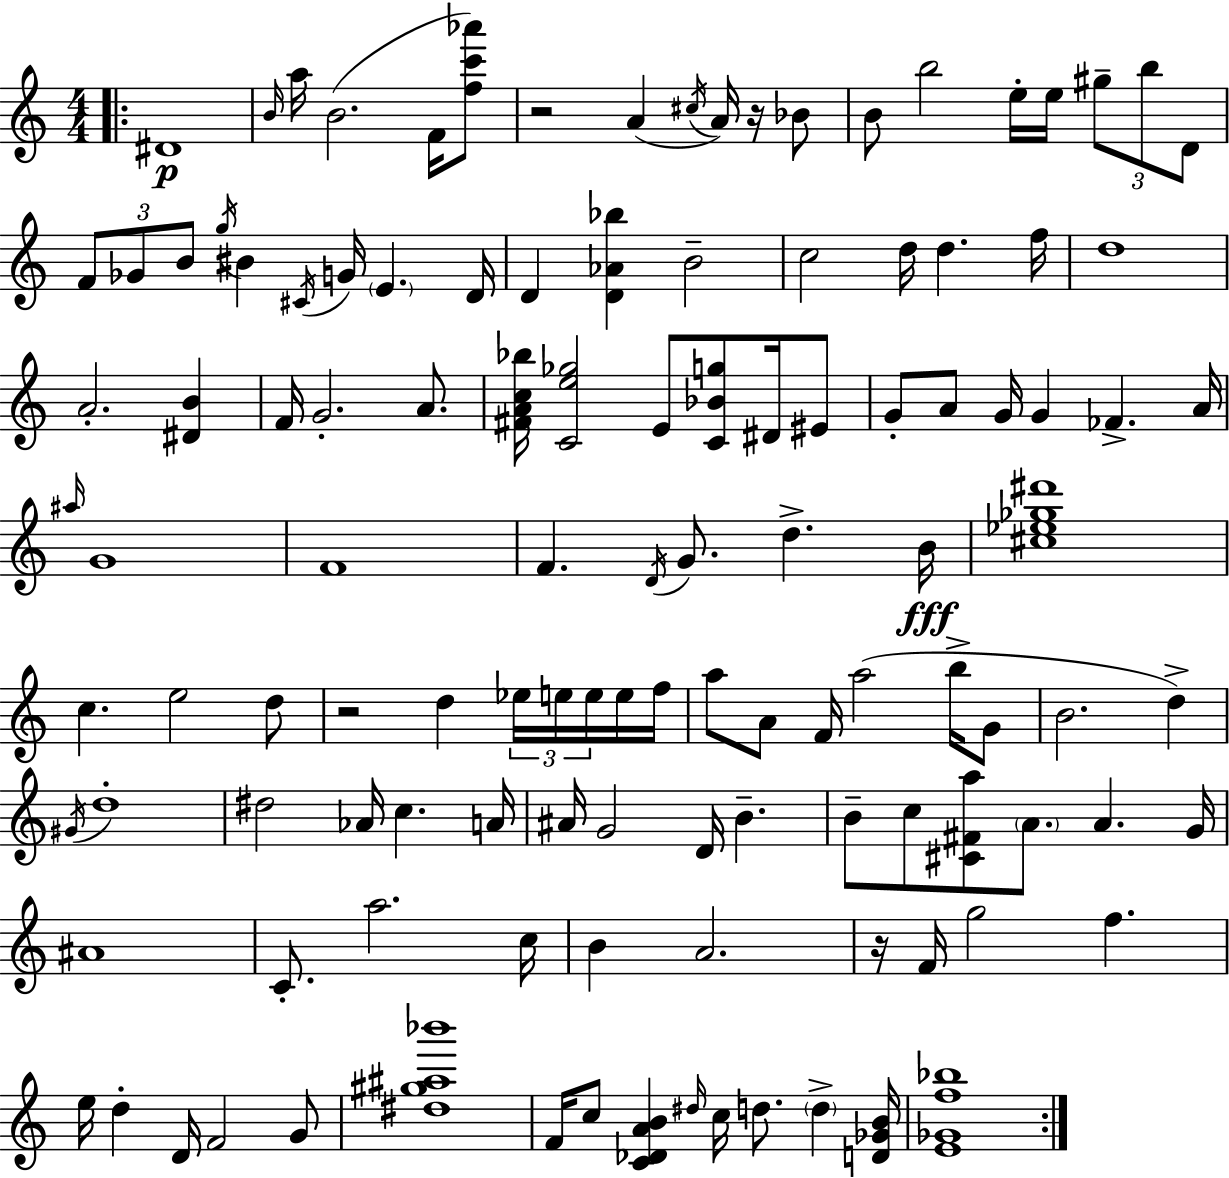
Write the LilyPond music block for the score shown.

{
  \clef treble
  \numericTimeSignature
  \time 4/4
  \key c \major
  \repeat volta 2 { \bar ".|:" dis'1\p | \grace { b'16 } a''16 b'2.( f'16 <f'' c''' aes'''>8) | r2 a'4( \acciaccatura { cis''16 } a'16) r16 bes'8 | b'8 b''2 e''16-. e''16 \tuplet 3/2 { gis''8-- b''8 d'8 } | \break \tuplet 3/2 { f'8 ges'8 b'8 } \acciaccatura { g''16 } bis'4 \acciaccatura { cis'16 } g'16 \parenthesize e'4. d'16 | d'4 <d' aes' bes''>4 b'2-- | c''2 d''16 d''4. f''16 | d''1 | \break a'2.-. <dis' b'>4 | f'16 g'2.-. a'8. | <fis' a' c'' bes''>16 <c' e'' ges''>2 e'8 <c' bes' g''>8 dis'16 eis'8 | g'8-. a'8 g'16 g'4 fes'4.-> a'16 | \break \grace { ais''16 } g'1 | f'1 | f'4. \acciaccatura { d'16 } g'8. d''4.-> b'16\fff | <cis'' ees'' ges'' dis'''>1 | \break c''4. e''2 d''8 | r2 d''4 \tuplet 3/2 { ees''16 e''16 e''16 } e''16 f''16 | a''8 a'8 f'16 a''2( b''16-> g'8 | b'2. d''4->) | \break \acciaccatura { gis'16 } d''1-. | dis''2 aes'16 c''4. a'16 | ais'16 g'2 d'16 b'4.-- | b'8-- c''8 <cis' fis' a''>8 \parenthesize a'8. a'4. g'16 | \break ais'1 | c'8.-. a''2. c''16 | b'4 a'2. | r16 f'16 g''2 f''4. | \break e''16 d''4-. d'16 f'2 g'8 | <dis'' gis'' ais'' bes'''>1 | f'16 c''8 <c' des' a' b'>4 \grace { dis''16 } c''16 d''8. \parenthesize d''4-> <d' ges' b'>16 | <e' ges' f'' bes''>1 | \break }
}